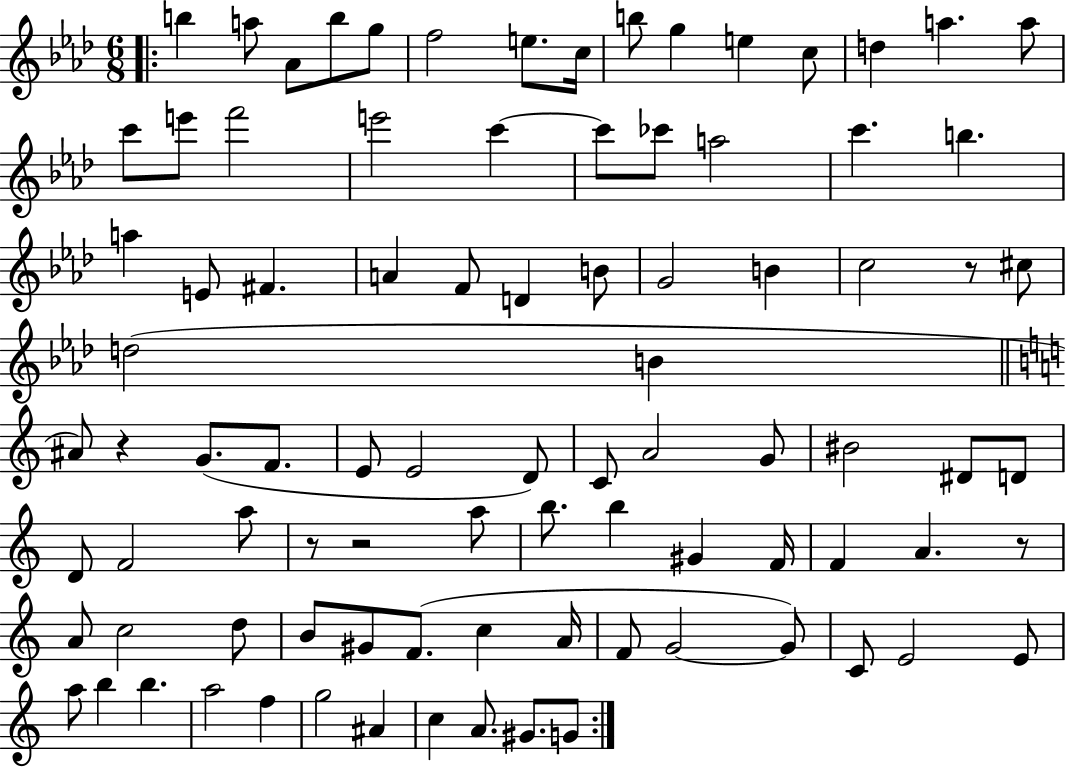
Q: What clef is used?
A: treble